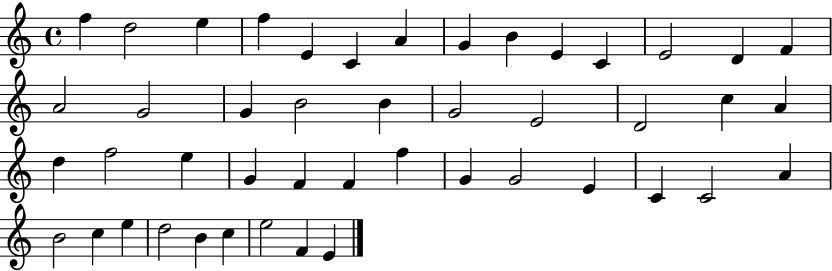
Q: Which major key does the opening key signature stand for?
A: C major